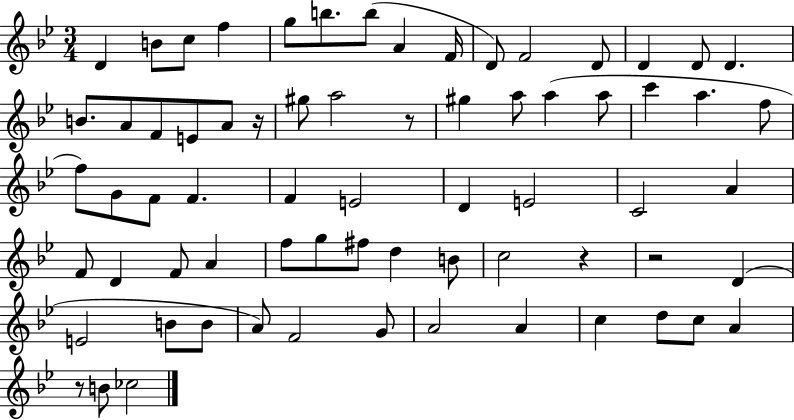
X:1
T:
M:3/4
L:1/8
K:Bb
D2 =B c f2 | g =b3/2 (=b A2 F/2 | D) F4 D | D2 D D3 |
=B3/2 A F =E A z/2 | ^g a4 z | ^g2 a (a2 a | c'2 a3 f |
f) G F F3 | F2 =E4 | D2 =E4 | C4 A2 |
F D2 F A2 | f g ^f d2 =B | c4 z2 | z4 (D2 |
=E4 =B =B | A) F4 G | A4 A2 | c2 d c A2 |
z =B _c4 |]